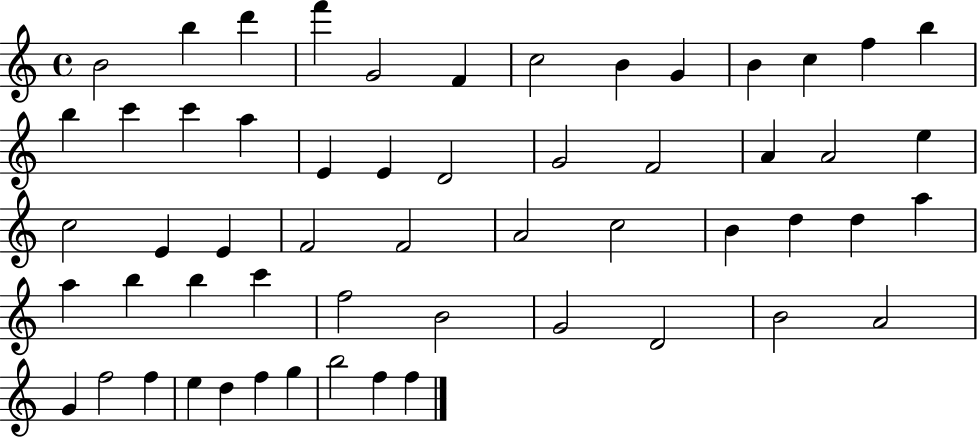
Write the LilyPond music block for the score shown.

{
  \clef treble
  \time 4/4
  \defaultTimeSignature
  \key c \major
  b'2 b''4 d'''4 | f'''4 g'2 f'4 | c''2 b'4 g'4 | b'4 c''4 f''4 b''4 | \break b''4 c'''4 c'''4 a''4 | e'4 e'4 d'2 | g'2 f'2 | a'4 a'2 e''4 | \break c''2 e'4 e'4 | f'2 f'2 | a'2 c''2 | b'4 d''4 d''4 a''4 | \break a''4 b''4 b''4 c'''4 | f''2 b'2 | g'2 d'2 | b'2 a'2 | \break g'4 f''2 f''4 | e''4 d''4 f''4 g''4 | b''2 f''4 f''4 | \bar "|."
}